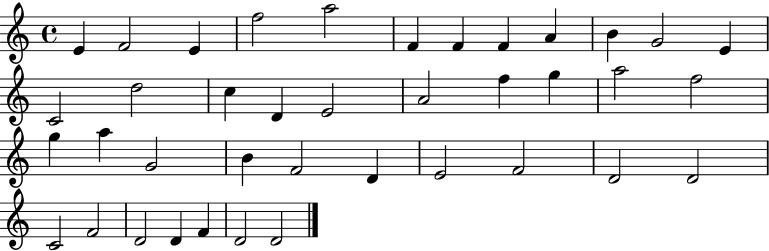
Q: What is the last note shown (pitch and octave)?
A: D4